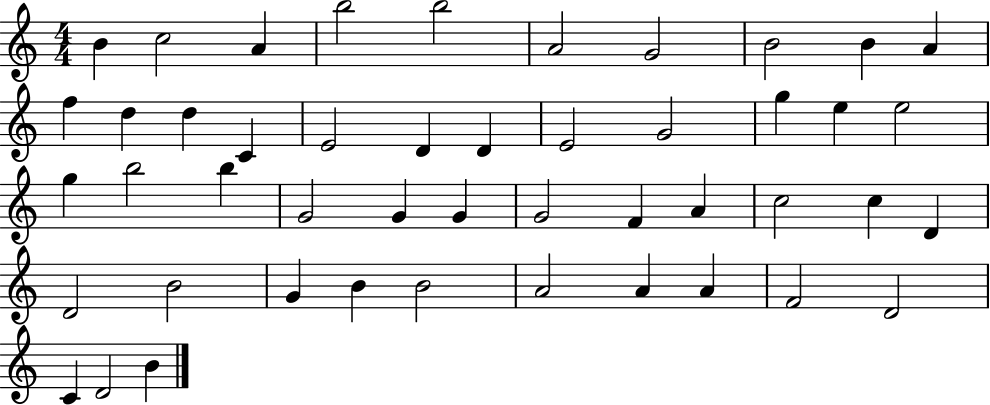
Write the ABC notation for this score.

X:1
T:
M:4/4
L:1/8
K:C
B2 c4 A2 | b4 b4 | A4 G4 | B4 B2 A2 |
f2 d2 d2 C2 | E4 D2 D2 | E4 G4 | g2 e2 e4 |
g2 b4 b2 | G4 G2 G2 | G4 F2 A2 | c4 c2 D2 |
D4 B4 | G2 B2 B4 | A4 A2 A2 | F4 D4 |
C2 D4 B2 |]